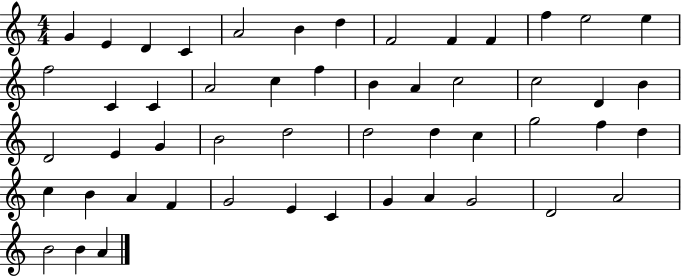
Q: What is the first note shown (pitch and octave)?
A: G4